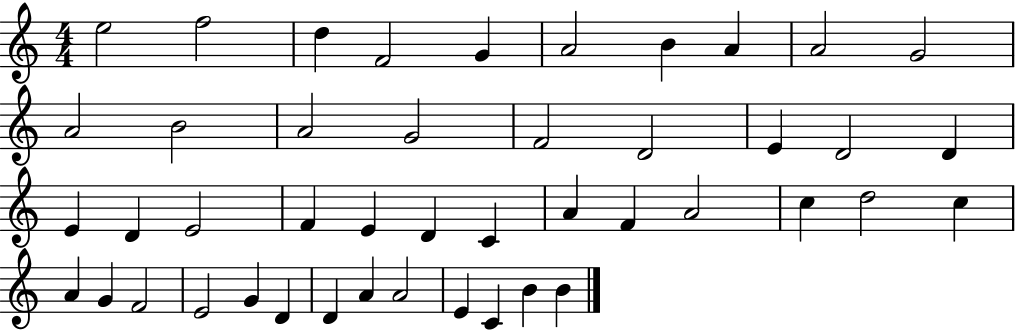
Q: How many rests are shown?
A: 0